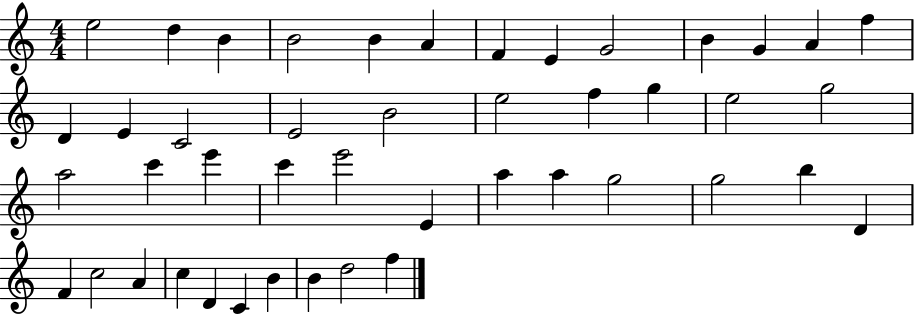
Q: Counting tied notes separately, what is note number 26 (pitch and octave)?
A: E6